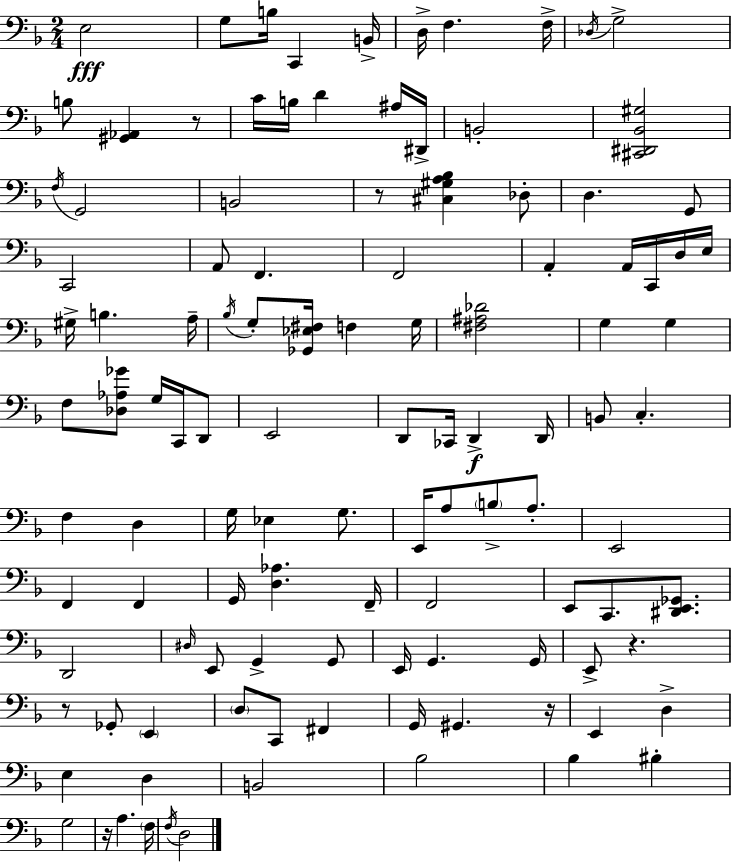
E3/h G3/e B3/s C2/q B2/s D3/s F3/q. F3/s {Db3/s} G3/h B3/e [G#2,Ab2]/q R/e C4/s B3/s D4/q A#3/s D#2/s B2/h [C#2,D#2,Bb2,G#3]/h {F3/s} G2/h B2/h R/e [C#3,G#3,A3,Bb3]/q Db3/e D3/q. G2/e C2/h A2/e F2/q. F2/h A2/q A2/s C2/s D3/s E3/s G#3/s B3/q. A3/s {Bb3/s} G3/e [Gb2,Eb3,F#3]/s F3/q G3/s [F#3,A#3,Db4]/h G3/q G3/q F3/e [Db3,Ab3,Gb4]/e G3/s C2/s D2/e E2/h D2/e Cb2/s D2/q D2/s B2/e C3/q. F3/q D3/q G3/s Eb3/q G3/e. E2/s A3/e B3/e A3/e. E2/h F2/q F2/q G2/s [D3,Ab3]/q. F2/s F2/h E2/e C2/e. [D#2,E2,Gb2]/e. D2/h {D#3/s} E2/e G2/q G2/e E2/s G2/q. G2/s E2/e R/q. R/e Gb2/e E2/q D3/e C2/e F#2/q G2/s G#2/q. R/s E2/q D3/q E3/q D3/q B2/h Bb3/h Bb3/q B#3/q G3/h R/s A3/q. F3/s {F3/s} D3/h